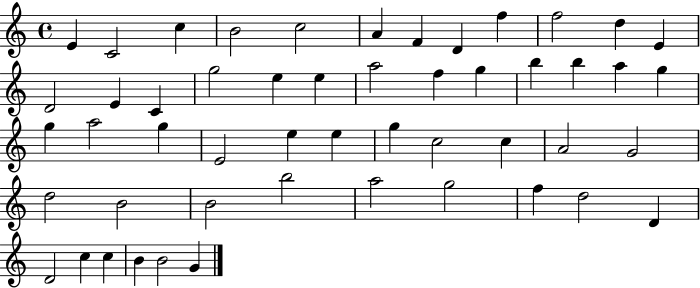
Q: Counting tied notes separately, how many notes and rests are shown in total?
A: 51